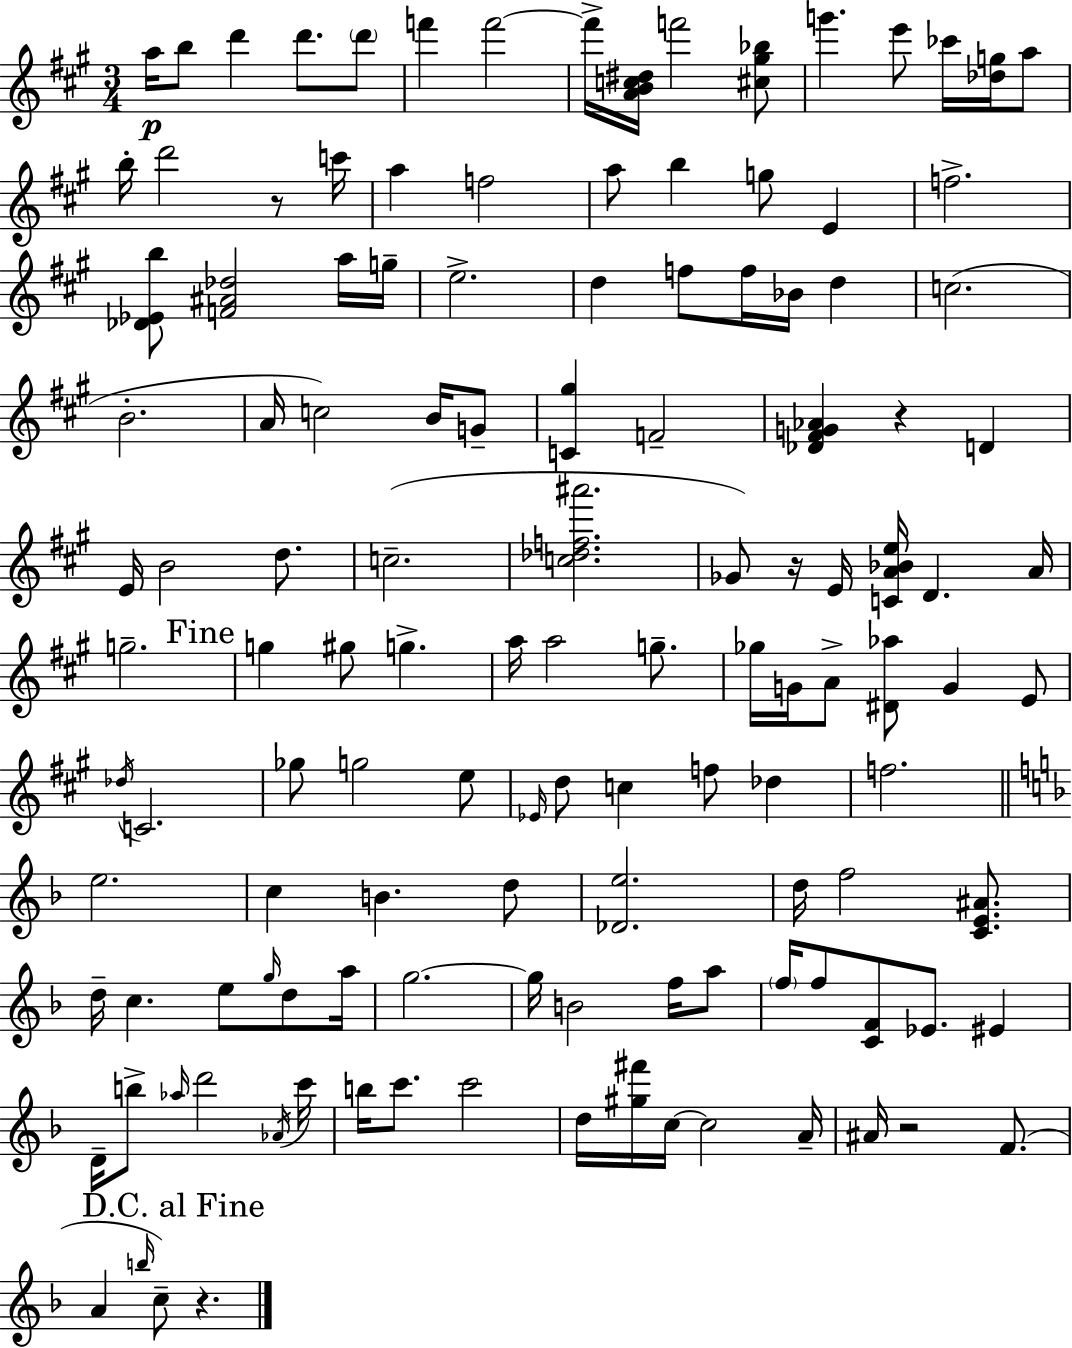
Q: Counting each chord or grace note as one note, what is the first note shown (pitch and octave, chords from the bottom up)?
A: A5